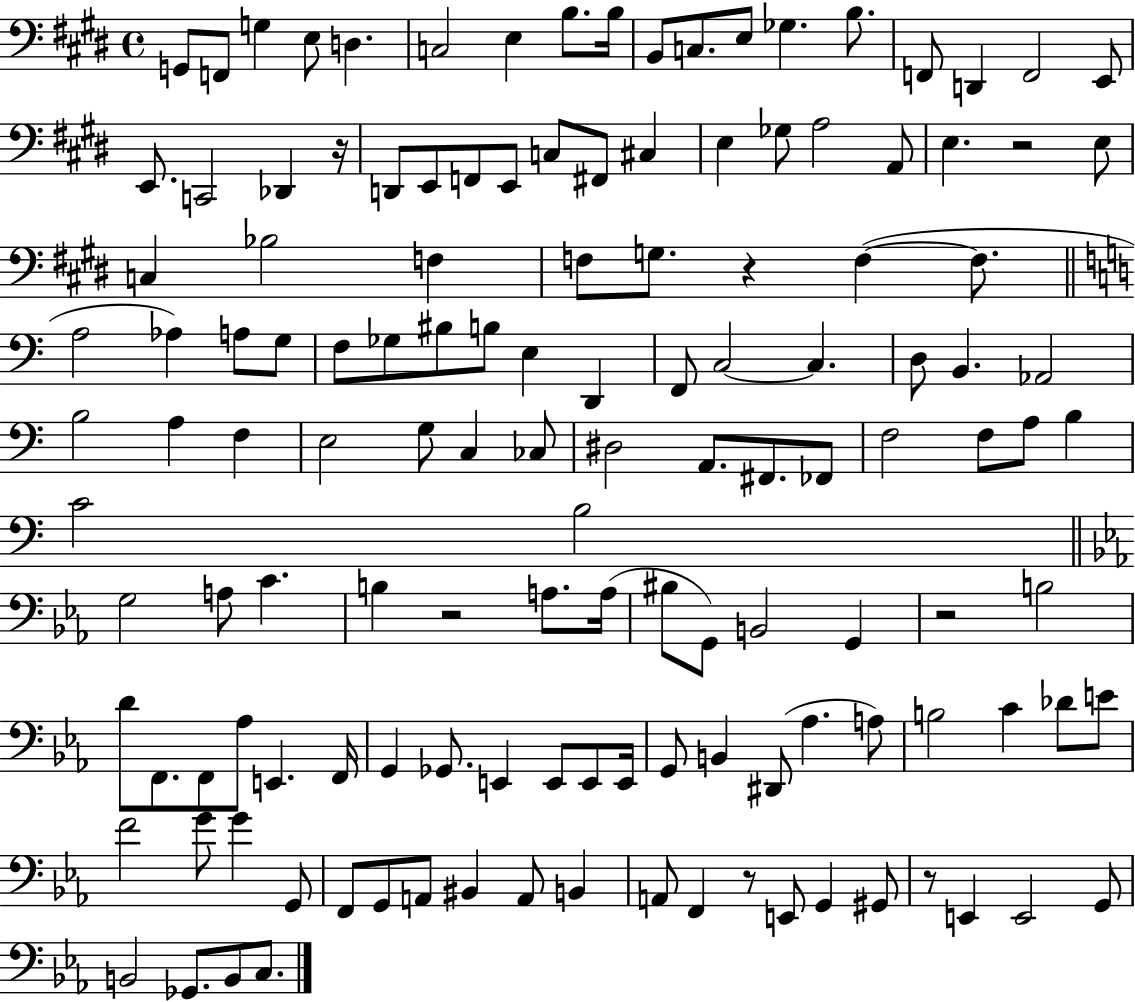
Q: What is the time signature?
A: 4/4